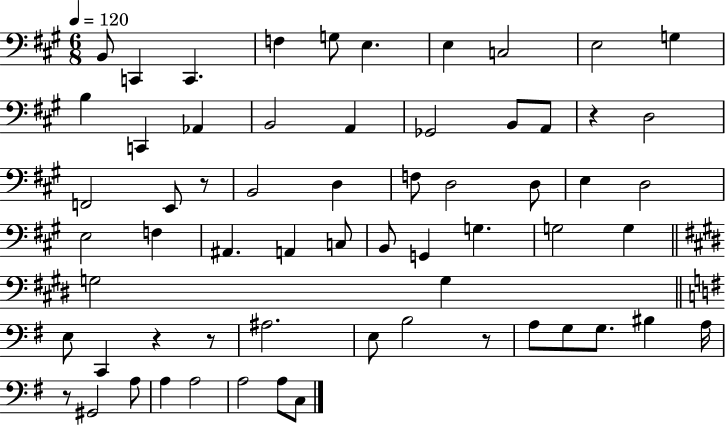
B2/e C2/q C2/q. F3/q G3/e E3/q. E3/q C3/h E3/h G3/q B3/q C2/q Ab2/q B2/h A2/q Gb2/h B2/e A2/e R/q D3/h F2/h E2/e R/e B2/h D3/q F3/e D3/h D3/e E3/q D3/h E3/h F3/q A#2/q. A2/q C3/e B2/e G2/q G3/q. G3/h G3/q G3/h G3/q E3/e C2/q R/q R/e A#3/h. E3/e B3/h R/e A3/e G3/e G3/e. B#3/q A3/s R/e G#2/h A3/e A3/q A3/h A3/h A3/e C3/e